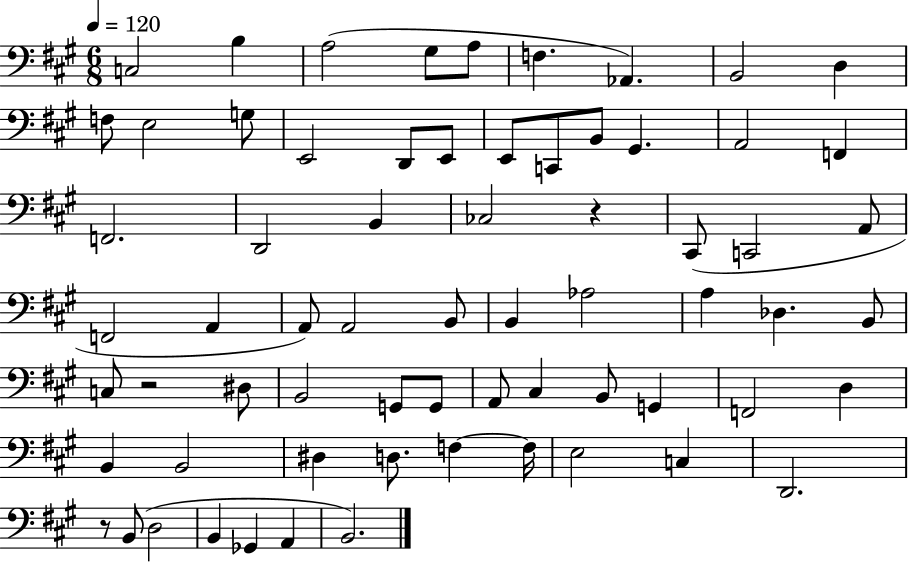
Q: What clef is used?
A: bass